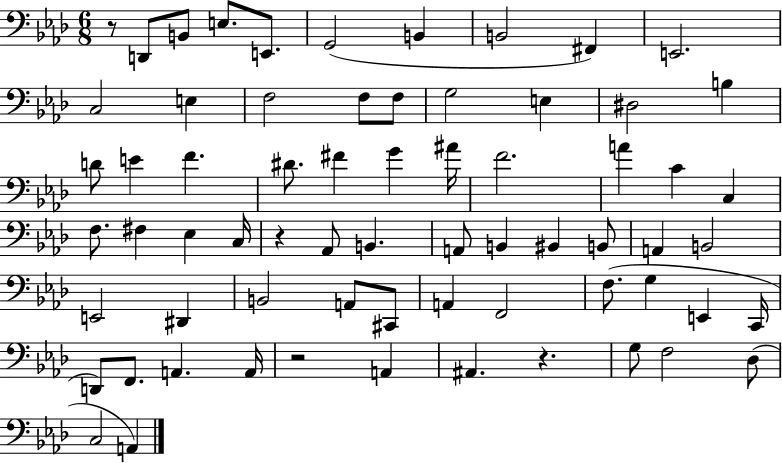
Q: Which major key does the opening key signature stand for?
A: Ab major